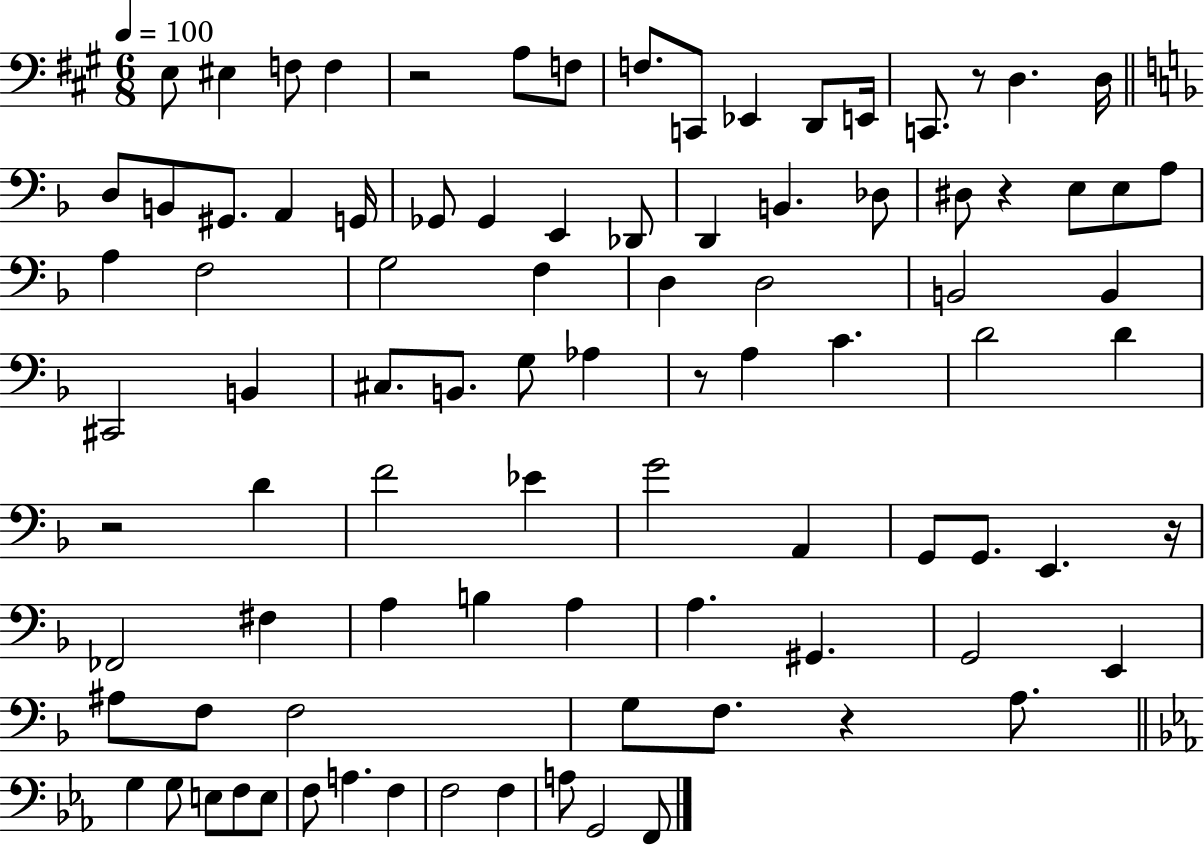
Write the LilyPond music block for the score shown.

{
  \clef bass
  \numericTimeSignature
  \time 6/8
  \key a \major
  \tempo 4 = 100
  e8 eis4 f8 f4 | r2 a8 f8 | f8. c,8 ees,4 d,8 e,16 | c,8. r8 d4. d16 | \break \bar "||" \break \key d \minor d8 b,8 gis,8. a,4 g,16 | ges,8 ges,4 e,4 des,8 | d,4 b,4. des8 | dis8 r4 e8 e8 a8 | \break a4 f2 | g2 f4 | d4 d2 | b,2 b,4 | \break cis,2 b,4 | cis8. b,8. g8 aes4 | r8 a4 c'4. | d'2 d'4 | \break r2 d'4 | f'2 ees'4 | g'2 a,4 | g,8 g,8. e,4. r16 | \break fes,2 fis4 | a4 b4 a4 | a4. gis,4. | g,2 e,4 | \break ais8 f8 f2 | g8 f8. r4 a8. | \bar "||" \break \key ees \major g4 g8 e8 f8 e8 | f8 a4. f4 | f2 f4 | a8 g,2 f,8 | \break \bar "|."
}